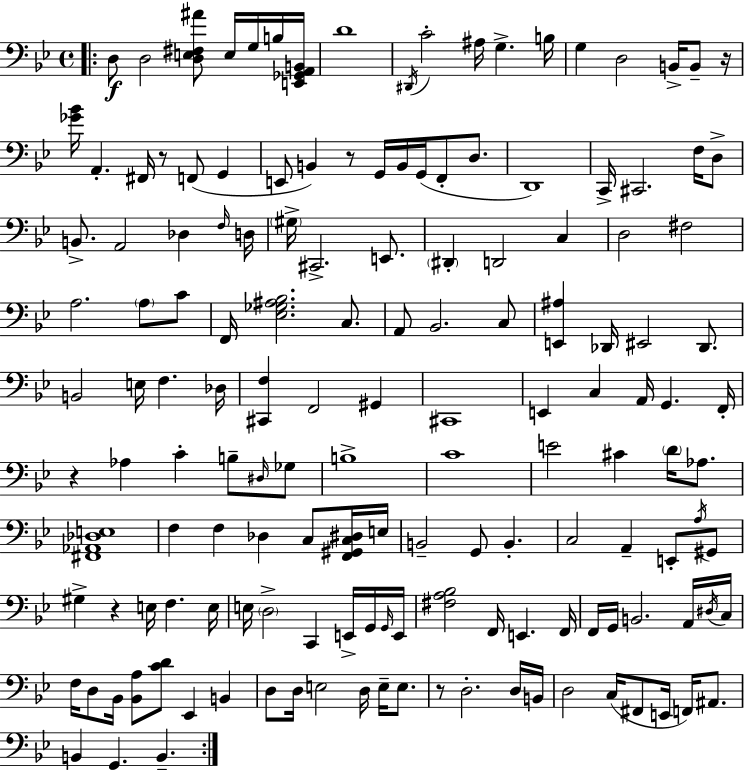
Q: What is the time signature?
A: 4/4